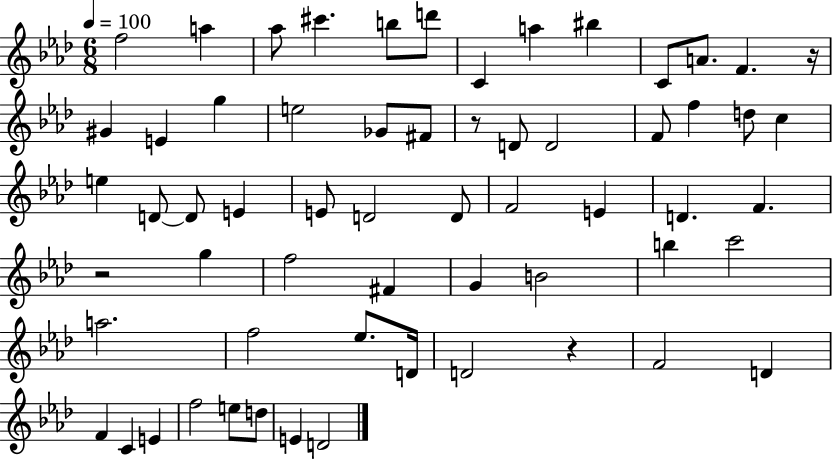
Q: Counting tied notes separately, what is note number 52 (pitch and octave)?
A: E4